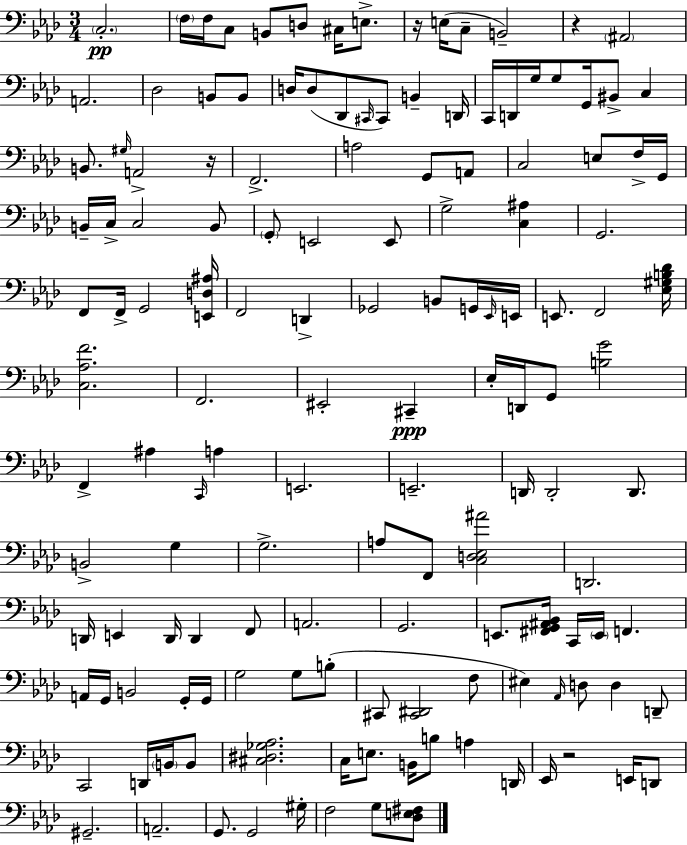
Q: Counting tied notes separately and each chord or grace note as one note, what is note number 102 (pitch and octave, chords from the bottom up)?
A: A2